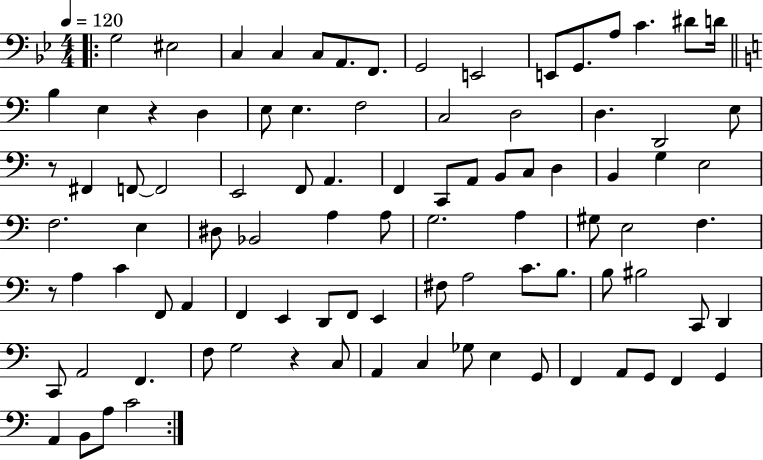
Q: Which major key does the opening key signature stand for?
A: Bb major